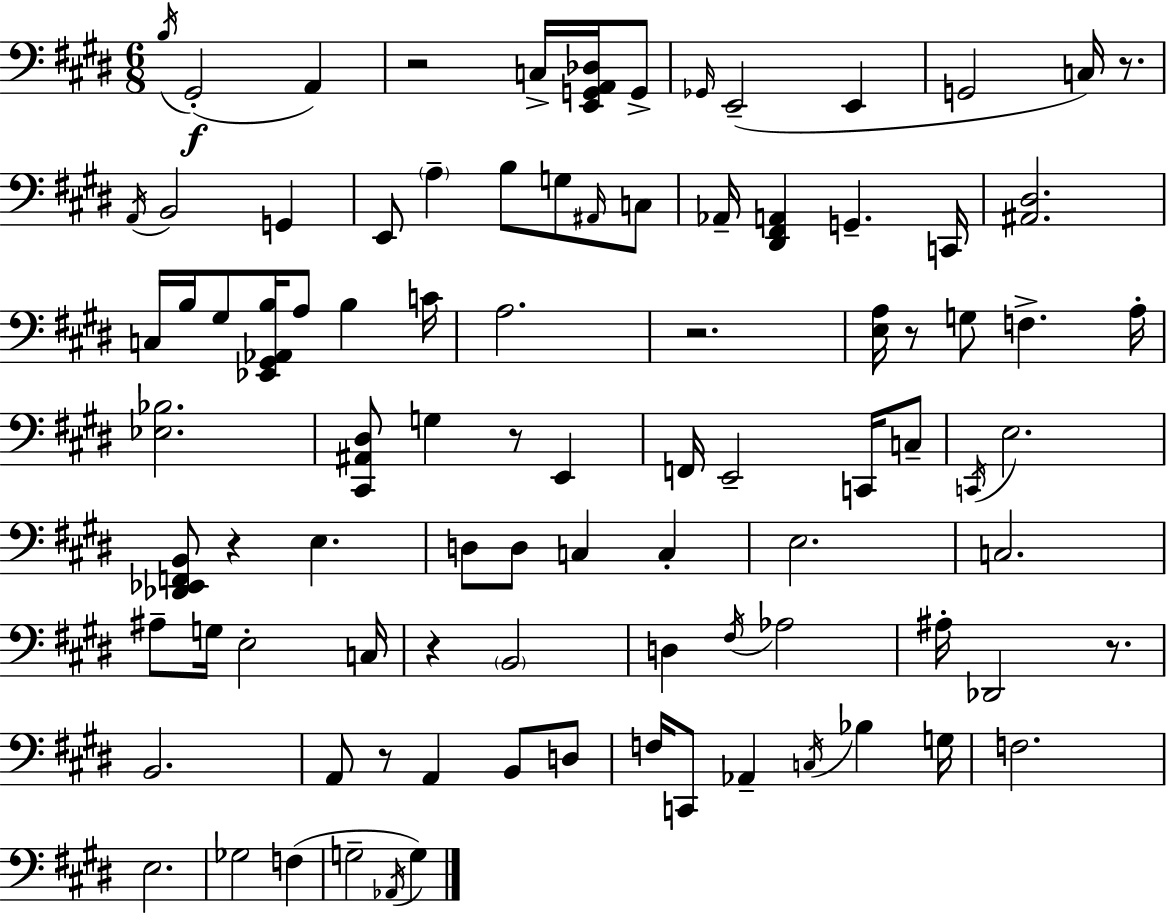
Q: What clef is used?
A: bass